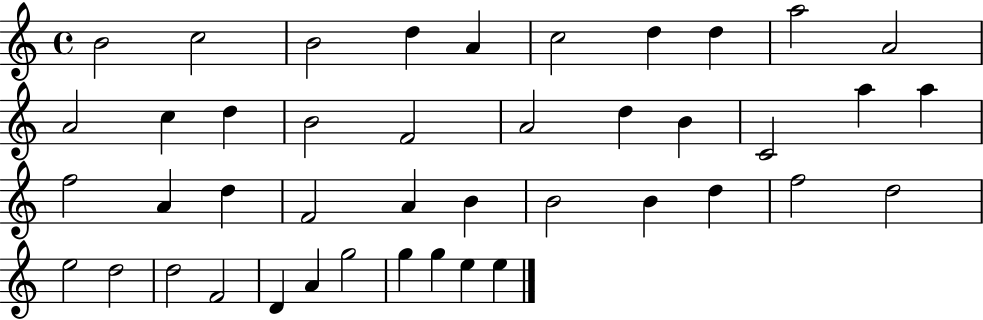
{
  \clef treble
  \time 4/4
  \defaultTimeSignature
  \key c \major
  b'2 c''2 | b'2 d''4 a'4 | c''2 d''4 d''4 | a''2 a'2 | \break a'2 c''4 d''4 | b'2 f'2 | a'2 d''4 b'4 | c'2 a''4 a''4 | \break f''2 a'4 d''4 | f'2 a'4 b'4 | b'2 b'4 d''4 | f''2 d''2 | \break e''2 d''2 | d''2 f'2 | d'4 a'4 g''2 | g''4 g''4 e''4 e''4 | \break \bar "|."
}